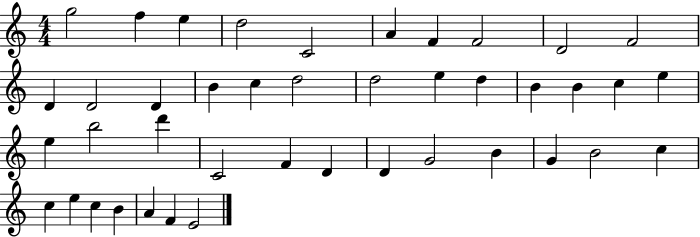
{
  \clef treble
  \numericTimeSignature
  \time 4/4
  \key c \major
  g''2 f''4 e''4 | d''2 c'2 | a'4 f'4 f'2 | d'2 f'2 | \break d'4 d'2 d'4 | b'4 c''4 d''2 | d''2 e''4 d''4 | b'4 b'4 c''4 e''4 | \break e''4 b''2 d'''4 | c'2 f'4 d'4 | d'4 g'2 b'4 | g'4 b'2 c''4 | \break c''4 e''4 c''4 b'4 | a'4 f'4 e'2 | \bar "|."
}